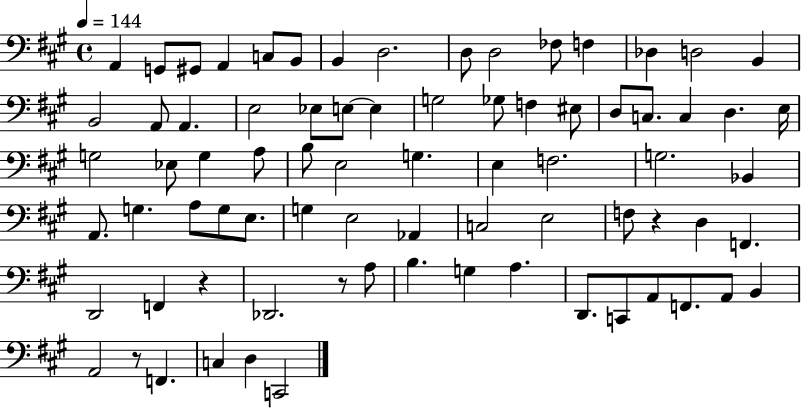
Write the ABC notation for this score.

X:1
T:
M:C
L:1/8
Q:1/4=144
K:A clef=bass
A,,2 =G,, ^G,, A,,2 =C, B,, | B,,2 D,6 | D, D,4 _F, =F,2 | _D,2 =D,4 B,,2 |
B,,4 A,, A,,3 | E,4 _E, =E,- =E,2 | =G,4 _G, =F,2 ^E, | D, =C,3/2 =C,2 D,3 E,/2 |
=G,4 _E, =G,2 A, | B, E,4 =G,3 | E,2 =F,6 | =G,6 _B,,2 |
A,,3/2 =G,3 A, =G, E,3/2 | =G,2 E,4 _A,,2 | =C,4 E,4 | =F, z2 D,2 =F,,3 |
D,,4 =F,,2 z2 | _D,,6 z A, | B,3 =G,2 A,3 | D,,3/2 =C,, A,, =F,,3/2 A,, B,,2 |
A,,4 z =F,,3 | =C,2 D,2 =C,,4 |]